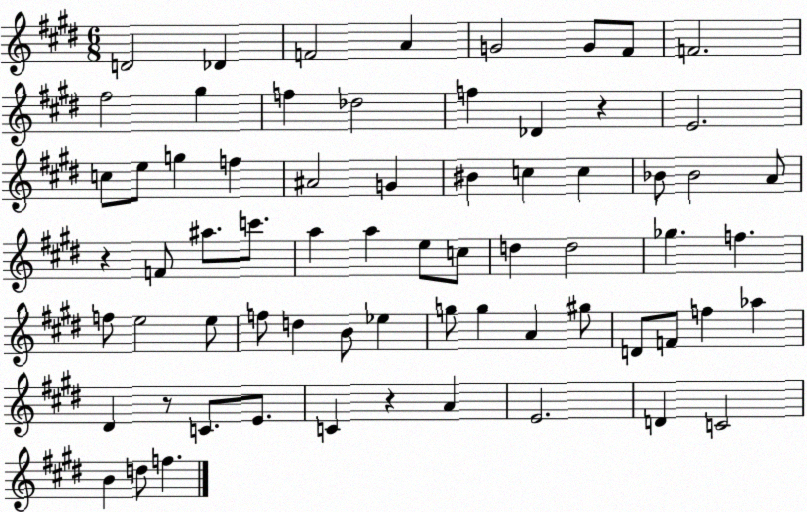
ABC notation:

X:1
T:
M:6/8
L:1/8
K:E
=D4 _D2 | =F4 A2 | =G4 =G F | =F6 |
f4 g2 | =f2 _d4 | =f2 _D2 z2 | E6 |
=c e =g2 =f2 | ^A4 =G2 | ^B2 =c2 =c2 | _B _B4 A |
z2 =F ^a3/2 =c'3/2 | a2 a2 e =c | =d2 =d4 | _g3 =f3 |
=f e4 e | =f =d2 B _e2 | =g =g2 A2 ^g | =D =F =f2 _a2 |
D2 z =C3/2 E3/2 | =C2 z2 A2 | E6 | =D2 =C4 |
B2 =d =f3 |]